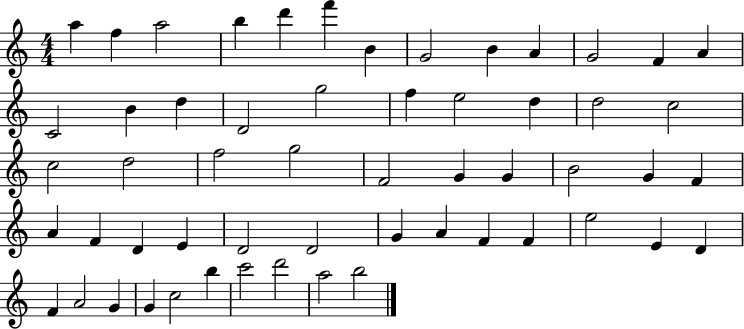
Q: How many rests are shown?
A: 0